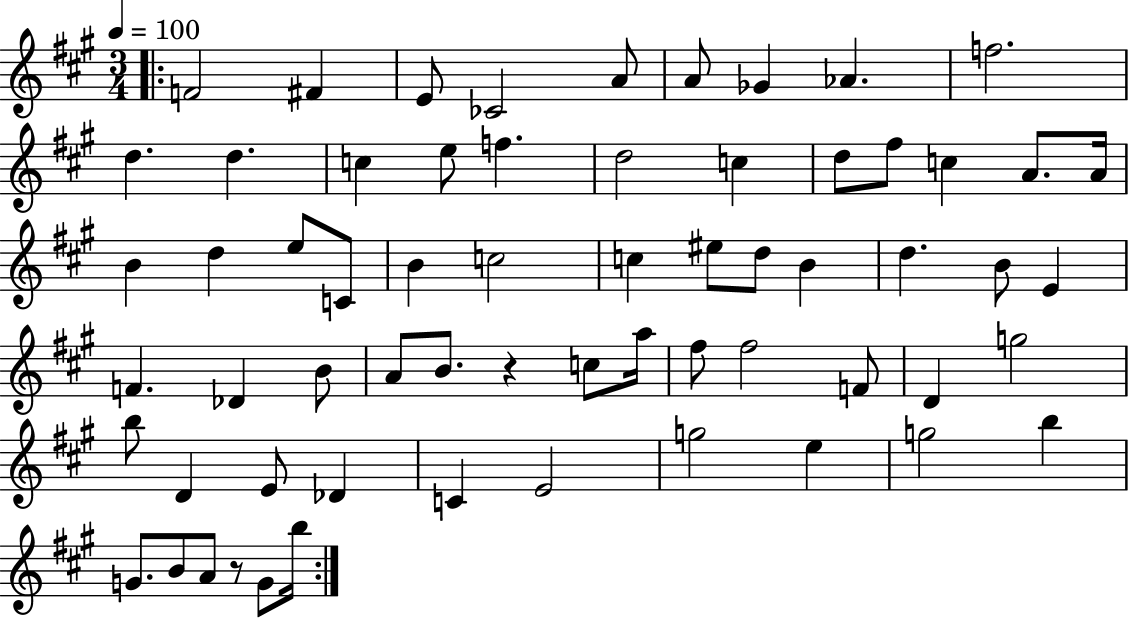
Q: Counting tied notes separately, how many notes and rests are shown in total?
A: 63